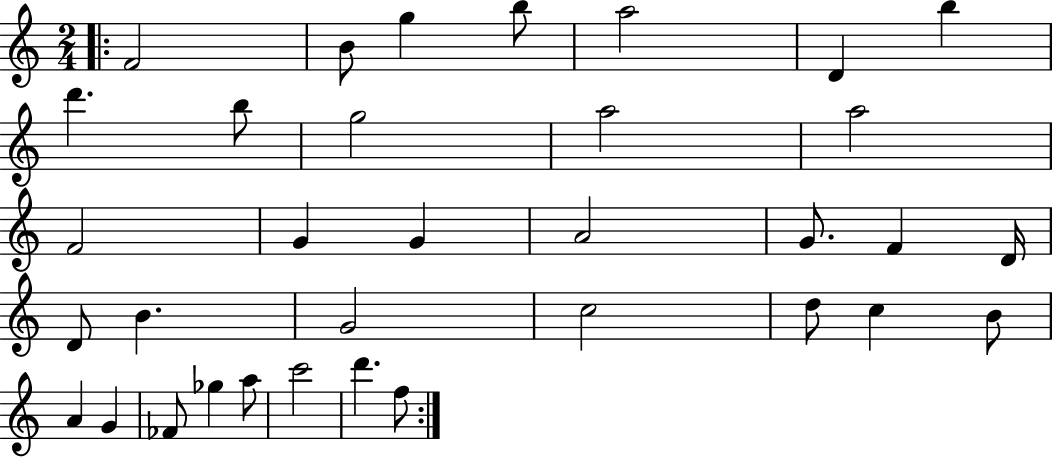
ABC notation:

X:1
T:
M:2/4
L:1/8
K:C
|: F4 | B g2 b | a4 | D2 b2 |
d'3 b | g4 | a4 | a4 |
F4 | G2 G2 | A4 | G3/2 F2 D/2 |
D B3 | G4 | c4 | d c2 B |
A2 G2 | _F _g2 a | c'4 | d'3 f :|